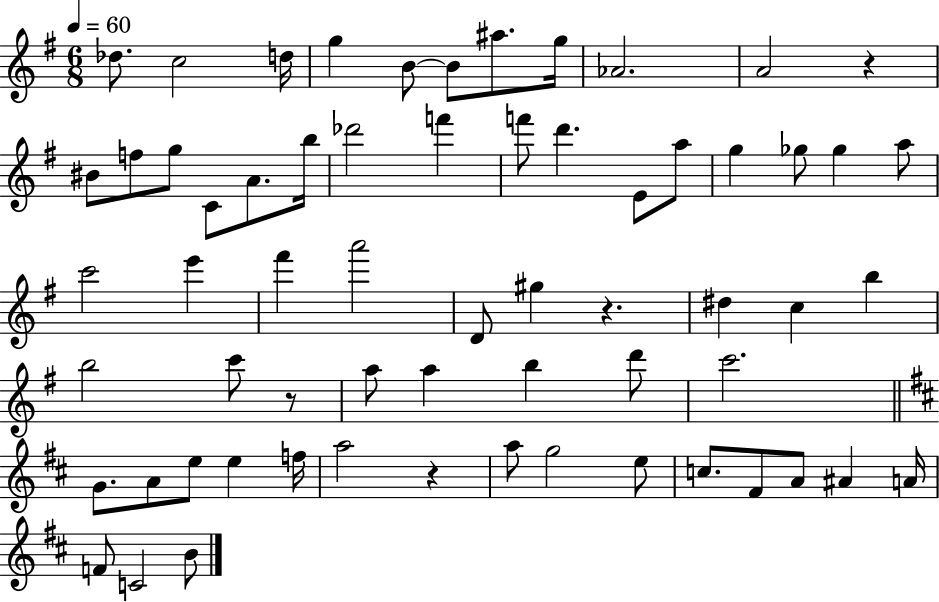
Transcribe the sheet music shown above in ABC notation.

X:1
T:
M:6/8
L:1/8
Q:1/4=60
K:G
_d3/2 c4 =d/2 | g2 B- B ^a3/2 g/2 | _A6 | A4 z2 |
^B =f g C A3/2 =b/2 | _d'4 =f'2 | =f' d'3 E a | g2 _g _g2 a |
c'4 e'2 | f'2 a'4 | D ^g2 z3 | ^d2 c2 b2 |
b4 c' z | a a2 b2 d' | c'6 ||
K:D
G3/2 A e e2 =f/2 | a4 z2 | a g4 e | =c3/2 F A ^A2 =A/2 |
=F =C4 B |]